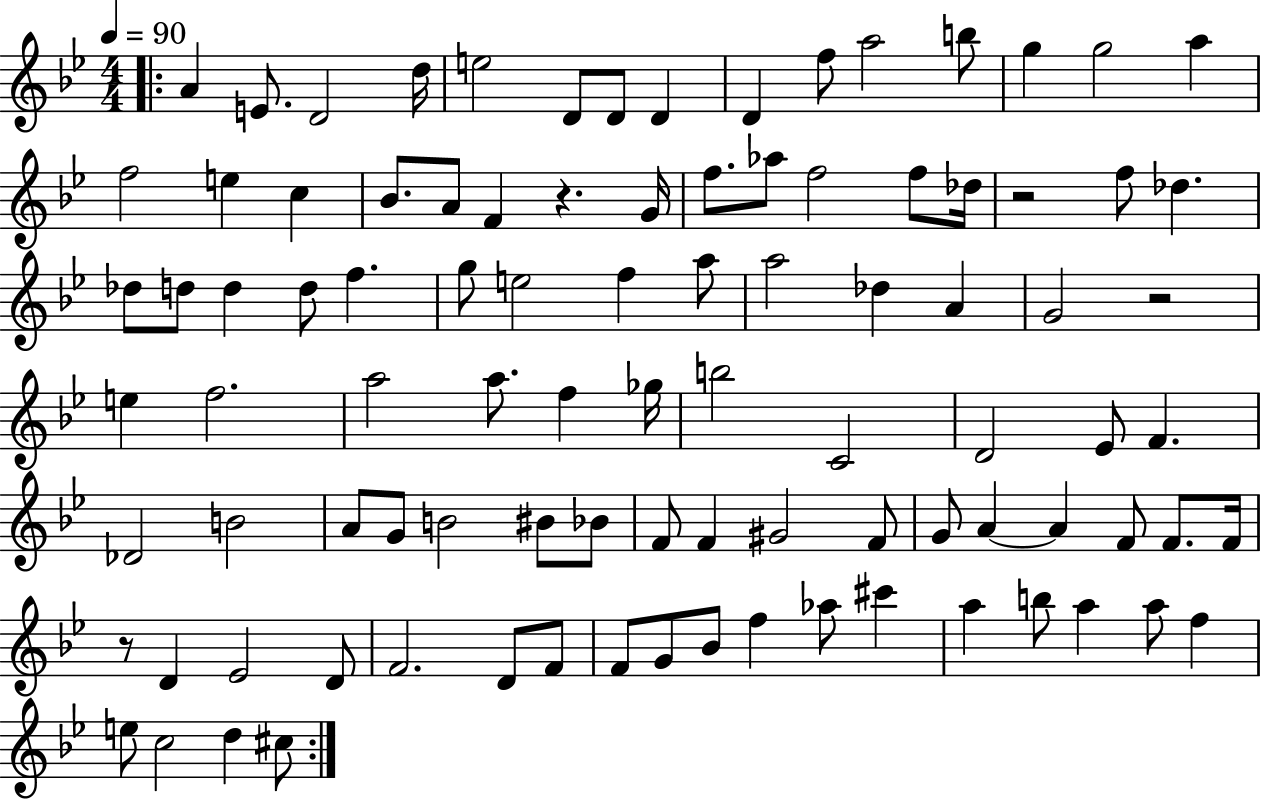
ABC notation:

X:1
T:
M:4/4
L:1/8
Q:1/4=90
K:Bb
|: A2 =E3/2 D4 d/2 | =e4 D D D2 | D2 f a4 =b | g2 g4 a2 |
f4 =e2 c2 | B3/2 A F2 z3 G/2 | f3/2 _a f4 f _d/2 | z4 f _d3 |
_d =d =d2 =d f3 | g =e4 f2 a | a4 _d2 A2 | G4 z4 |
=e2 f6 | a4 a3/2 f2 _g/2 | =b4 C4 | D4 E F3 |
_D4 =B4 | A G =B4 ^B _B | F F2 ^G4 F | G A2- A2 F F3/2 F/2 |
z D2 E4 D | F6 D F | F G B f2 _a ^c'2 | a2 =b a2 a f2 |
=e c4 d2 ^c :|